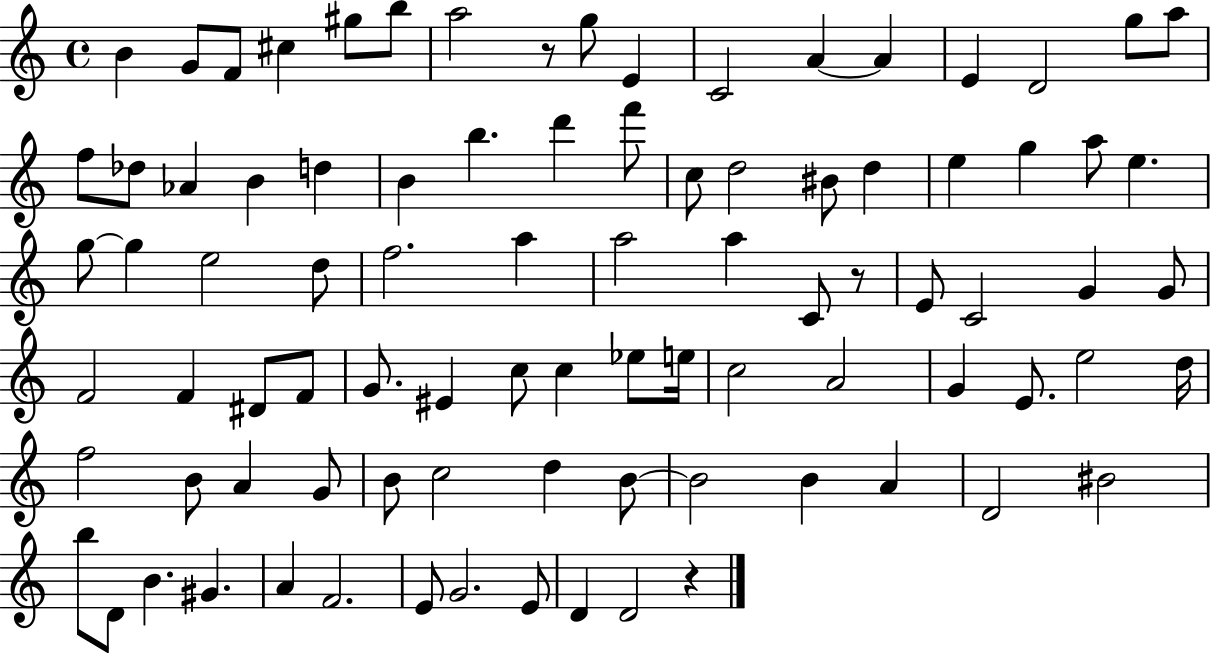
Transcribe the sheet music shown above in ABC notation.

X:1
T:
M:C
L:1/8
K:C
B2 G F ^c2 ^g b | a4 z g E2 | C4 A2- A2 | E2 D4 g a |
f _d _A2 B2 =d2 | B2 b3 d'2 f' | c d4 ^B d2 | e2 g2 a e3 |
g- g2 e4 d | f6 a2 | a4 a2 C z | E C4 G2 G |
F4 F2 ^D F | G3/2 ^E2 c c2 _e =e/2 | c4 A4 | G2 E3/2 e4 d/2 |
f4 B A2 G | B c4 d2 B- | B4 B2 A2 | D4 ^B4 |
b D B3 ^G3 | A2 F6 | E G6 E | D2 D4 z2 |]